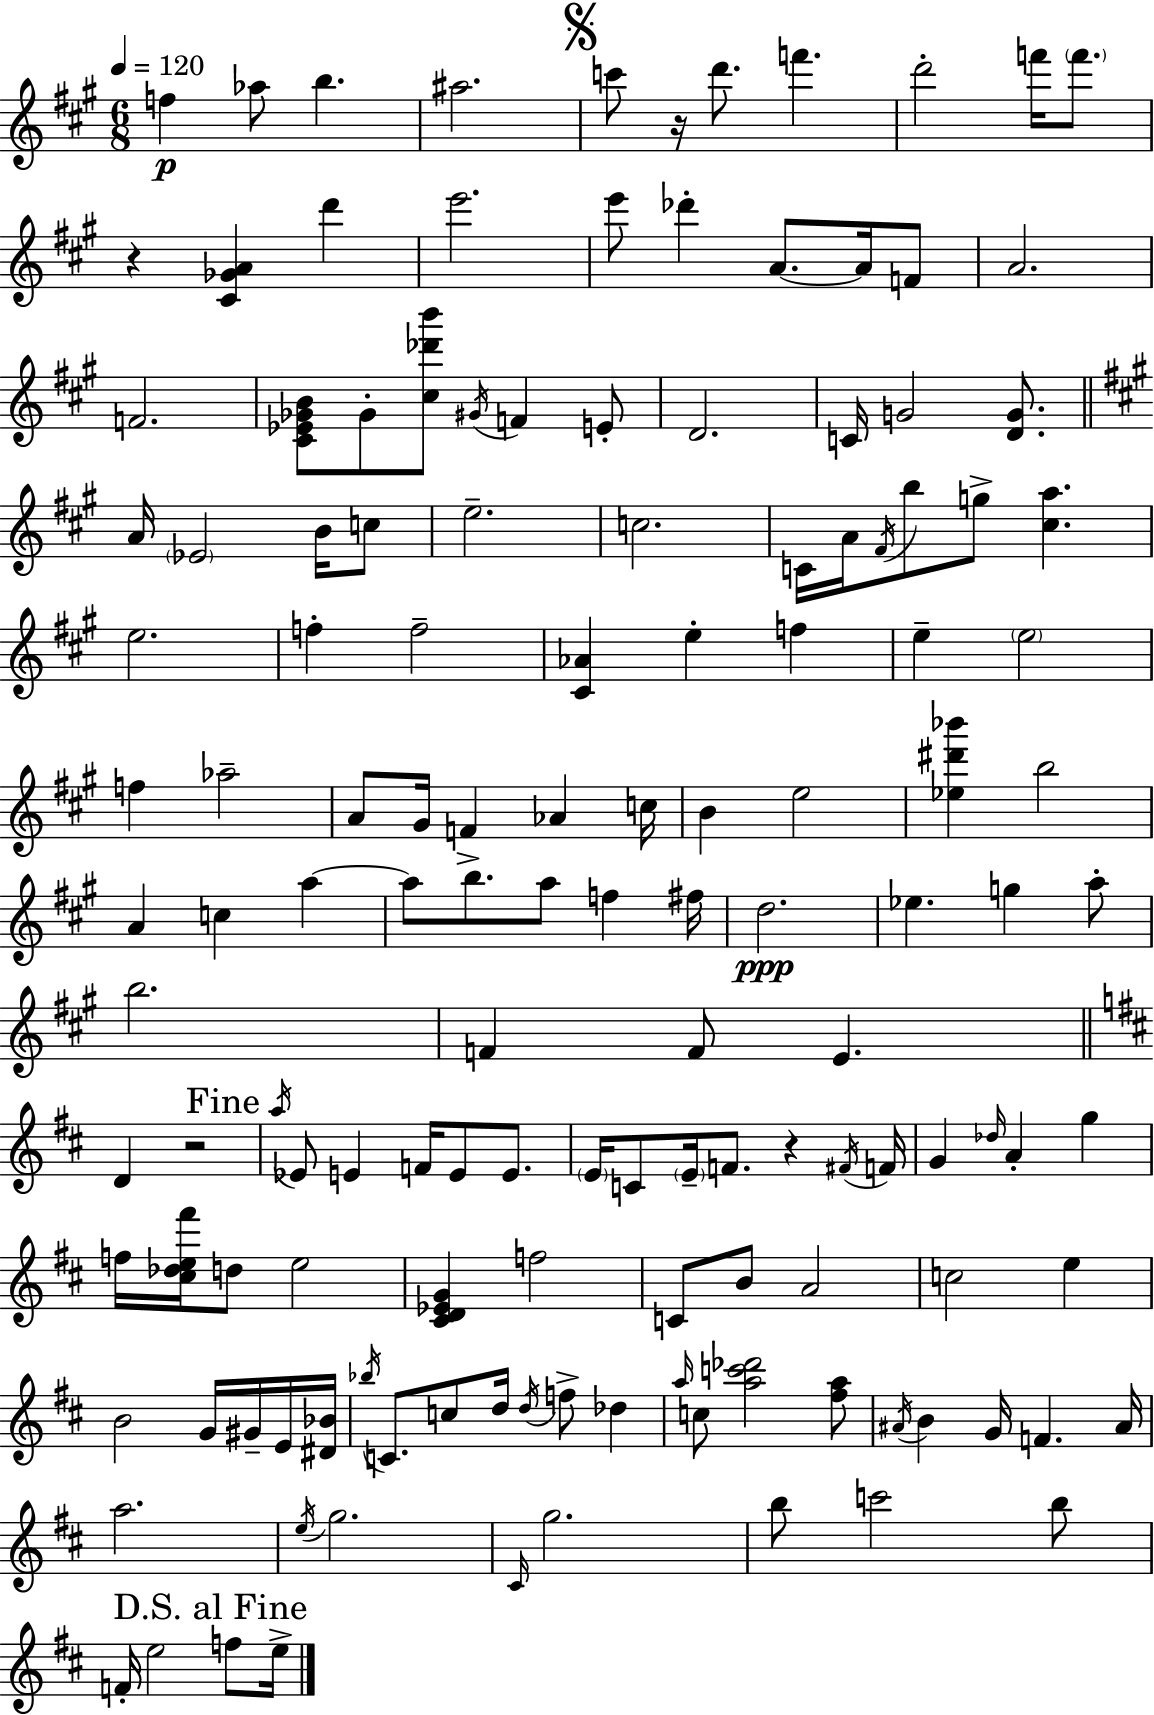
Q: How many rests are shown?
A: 4